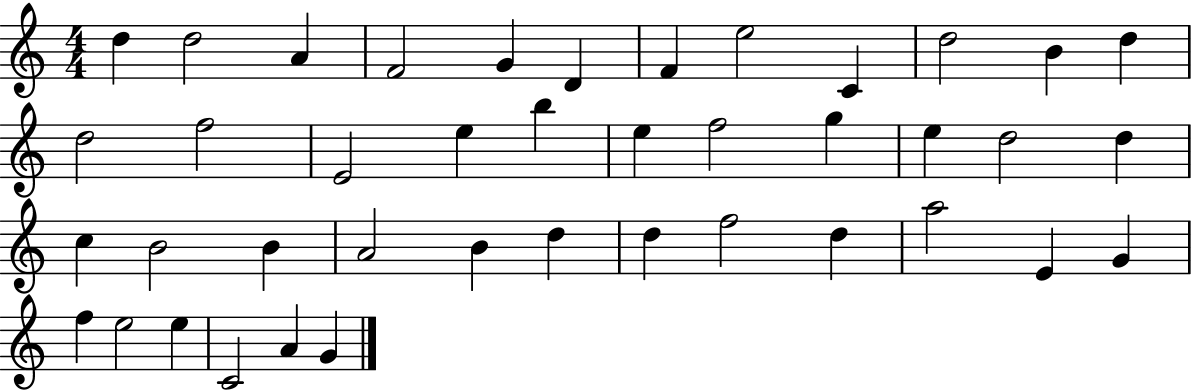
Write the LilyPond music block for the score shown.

{
  \clef treble
  \numericTimeSignature
  \time 4/4
  \key c \major
  d''4 d''2 a'4 | f'2 g'4 d'4 | f'4 e''2 c'4 | d''2 b'4 d''4 | \break d''2 f''2 | e'2 e''4 b''4 | e''4 f''2 g''4 | e''4 d''2 d''4 | \break c''4 b'2 b'4 | a'2 b'4 d''4 | d''4 f''2 d''4 | a''2 e'4 g'4 | \break f''4 e''2 e''4 | c'2 a'4 g'4 | \bar "|."
}